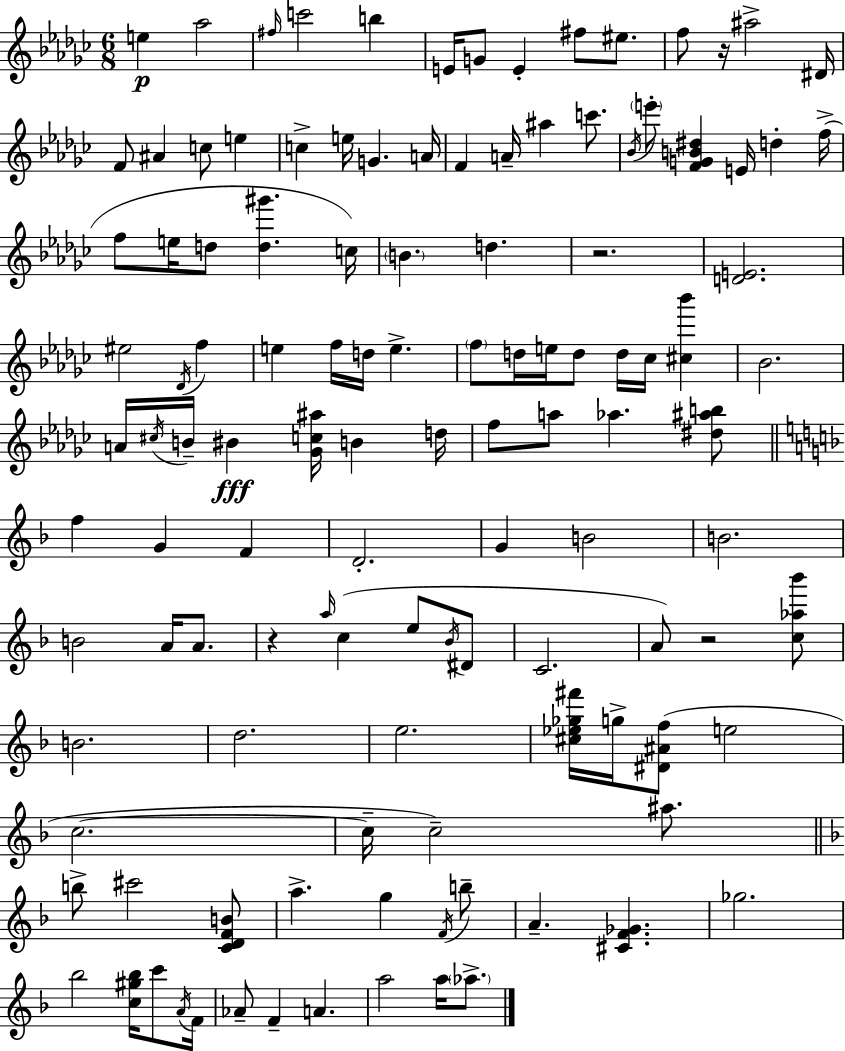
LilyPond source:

{
  \clef treble
  \numericTimeSignature
  \time 6/8
  \key ees \minor
  e''4\p aes''2 | \grace { fis''16 } c'''2 b''4 | e'16 g'8 e'4-. fis''8 eis''8. | f''8 r16 ais''2-> dis'16 | \break f'8 ais'4 c''8 e''4 | c''4-> e''16 g'4. a'16 | f'4 a'16-- ais''4 c'''8. | \acciaccatura { bes'16 } \parenthesize e'''8-. <f' g' b' dis''>4 e'16 d''4-. f''16->( | \break f''8 e''16 d''8 <d'' gis'''>4. c''16) | \parenthesize b'4. d''4. | r2. | <d' e'>2. | \break eis''2 \acciaccatura { des'16 } f''4 | e''4 f''16 d''16 e''4.-> | \parenthesize f''8 d''16 e''16 d''8 d''16 ces''16 <cis'' bes'''>4 | bes'2. | \break a'16 \acciaccatura { cis''16 } b'16-- bis'4\fff <ges' c'' ais''>16 b'4 d''16 | f''8 a''8 aes''4. <dis'' ais'' b''>8 | \bar "||" \break \key d \minor f''4 g'4 f'4 | d'2.-. | g'4 b'2 | b'2. | \break b'2 a'16 a'8. | r4 \grace { a''16 } c''4( e''8 \acciaccatura { bes'16 } dis'8 | c'2. | a'8) r2 <c'' aes'' bes'''>8 | \break b'2. | d''2. | e''2. | <cis'' ees'' ges'' fis'''>16 g''16-> <dis' ais' f''>8( e''2 | \break c''2.~ | c''16-- c''2--) ais''8. | \bar "||" \break \key f \major b''8-> cis'''2 <c' d' f' b'>8 | a''4.-> g''4 \acciaccatura { f'16 } b''8-- | a'4.-- <cis' f' ges'>4. | ges''2. | \break bes''2 <c'' gis'' bes''>16 c'''8 \acciaccatura { a'16 } f'16 | aes'8-- f'4-- a'4. | a''2 a''16 \parenthesize aes''8.-> | \bar "|."
}